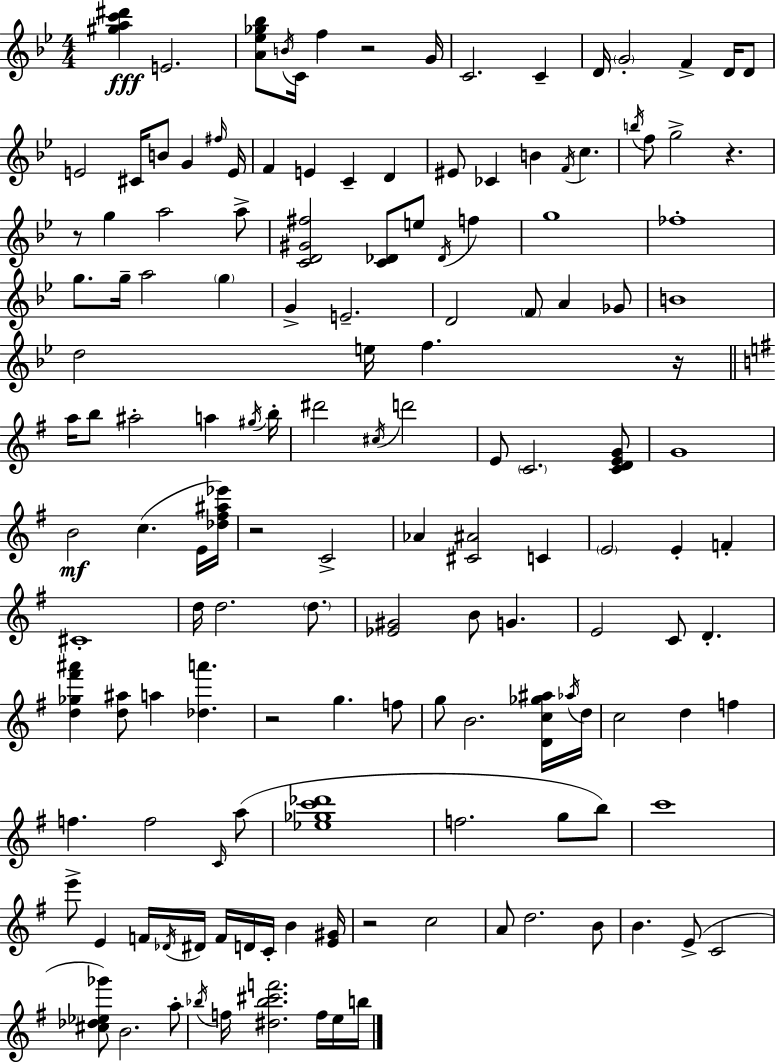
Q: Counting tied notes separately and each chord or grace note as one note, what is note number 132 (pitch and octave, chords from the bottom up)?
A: B4